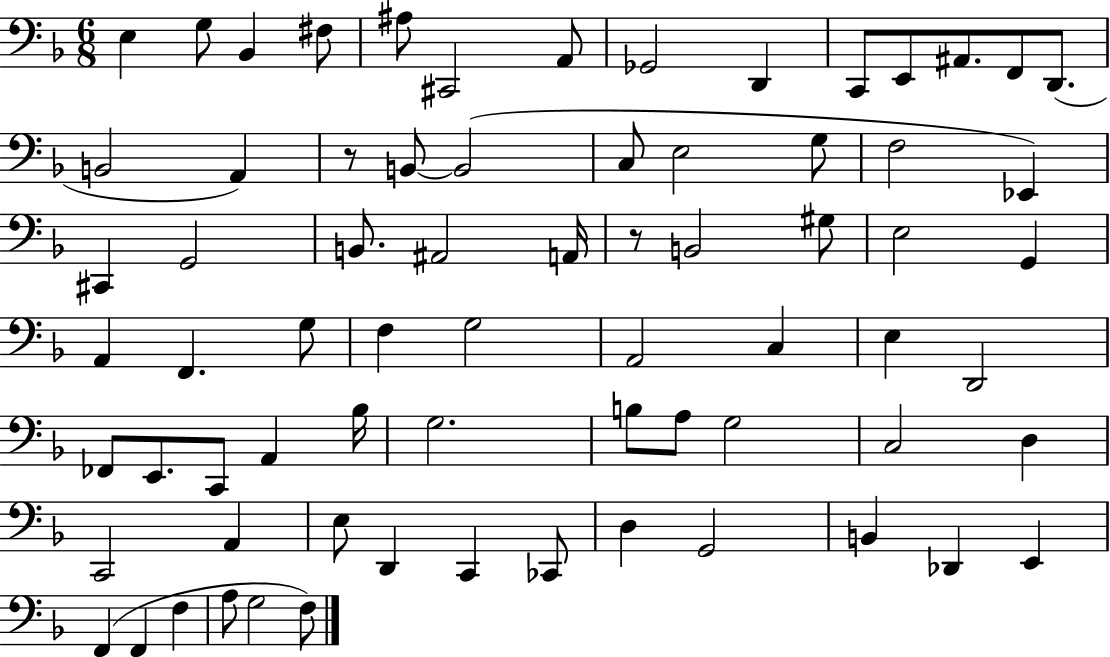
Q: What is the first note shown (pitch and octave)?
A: E3